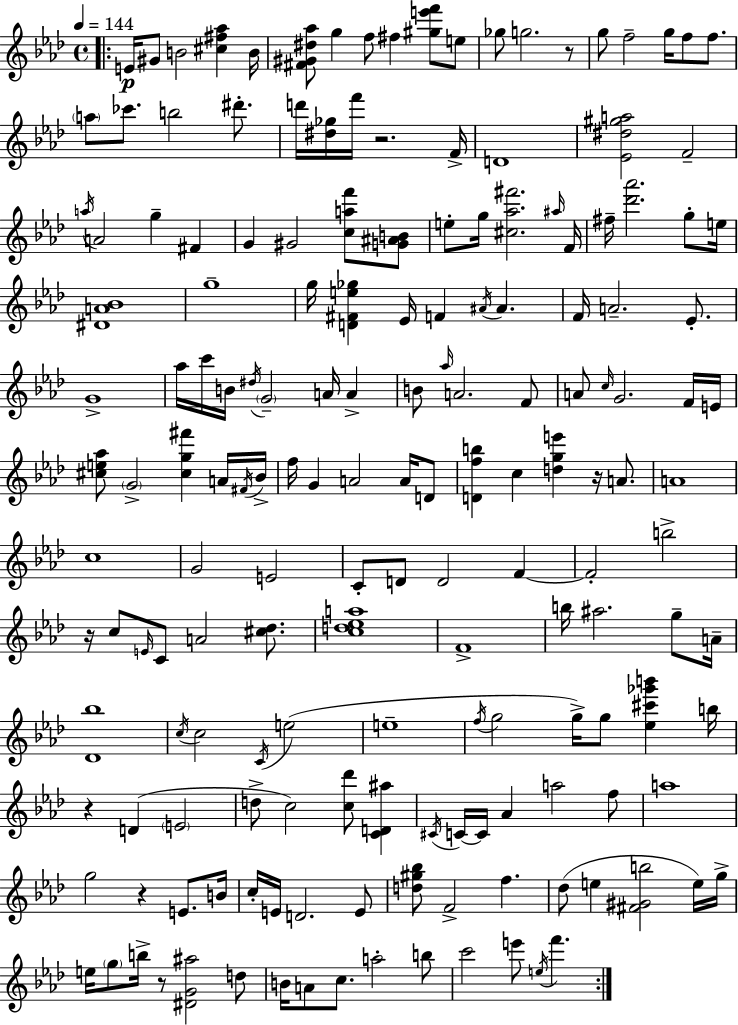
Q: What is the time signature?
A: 4/4